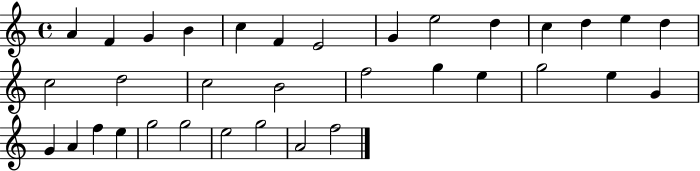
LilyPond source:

{
  \clef treble
  \time 4/4
  \defaultTimeSignature
  \key c \major
  a'4 f'4 g'4 b'4 | c''4 f'4 e'2 | g'4 e''2 d''4 | c''4 d''4 e''4 d''4 | \break c''2 d''2 | c''2 b'2 | f''2 g''4 e''4 | g''2 e''4 g'4 | \break g'4 a'4 f''4 e''4 | g''2 g''2 | e''2 g''2 | a'2 f''2 | \break \bar "|."
}